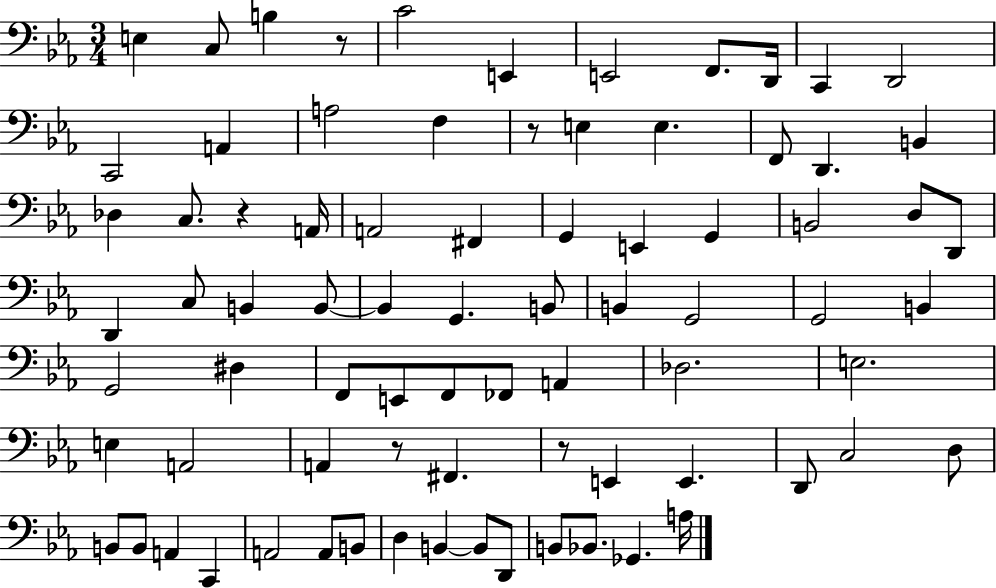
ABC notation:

X:1
T:
M:3/4
L:1/8
K:Eb clef=bass
=E,2 C, =B,2 z | C4 =E,,2 | =E,,4 F,,3/2 D,,/2 | C,,2 D,,4 |
C,,4 =A,,2 | =A,4 F,2 | z =E,2 =E,3 | F,, D,,3 =B,,2 |
_D,2 C,3/2 z2 =A,,/2 | =A,,4 ^F,,2 | G,,2 =E,,2 G,,2 | =B,,4 D, D,, |
D,,2 C, =B,,2 =B,,- | =B,,2 G,,3 =B,, | =B,,2 G,,4 | G,,4 =B,,2 |
G,,4 ^D,2 | F,, =E,, F,, _F,, =A,,2 | _D,6 | =E,6 |
=E,2 =A,,4 | =A,,2 z ^F,,3 | z =E,,2 =E,,3 | D,, C,4 D, |
=B,, =B,, =A,,2 C,,2 | =A,,4 =A,, =B,, | D,2 =B,,2- =B,, D,, | =B,, _B,,3/2 _G,,3 =A,/2 |]